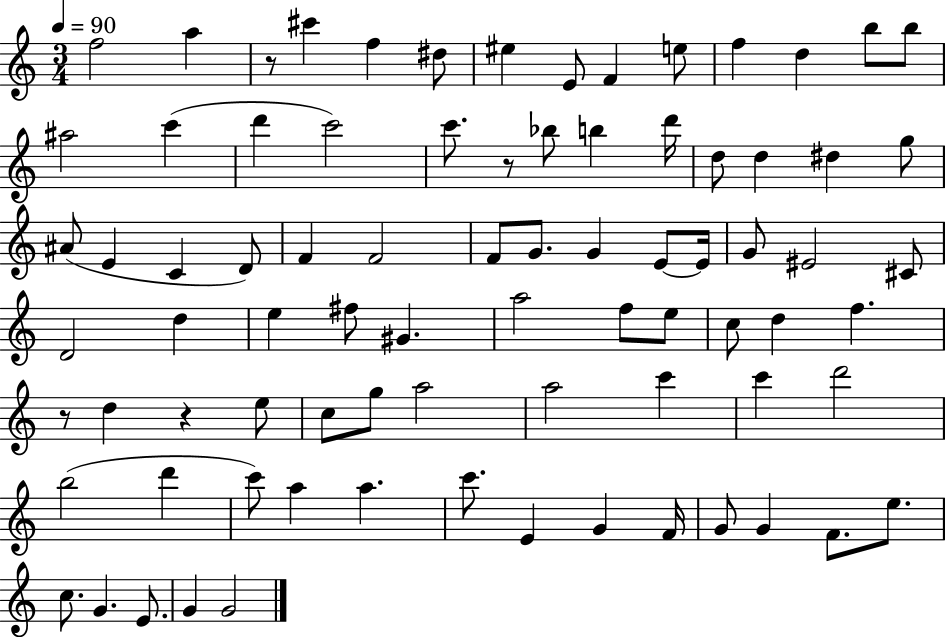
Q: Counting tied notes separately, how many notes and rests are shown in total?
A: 81